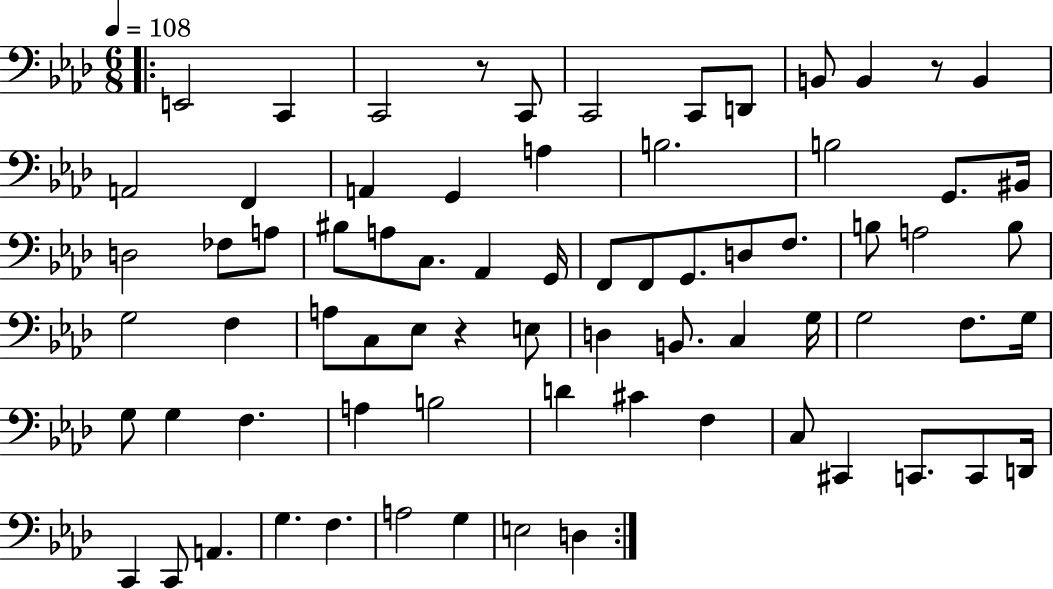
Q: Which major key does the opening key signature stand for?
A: Ab major